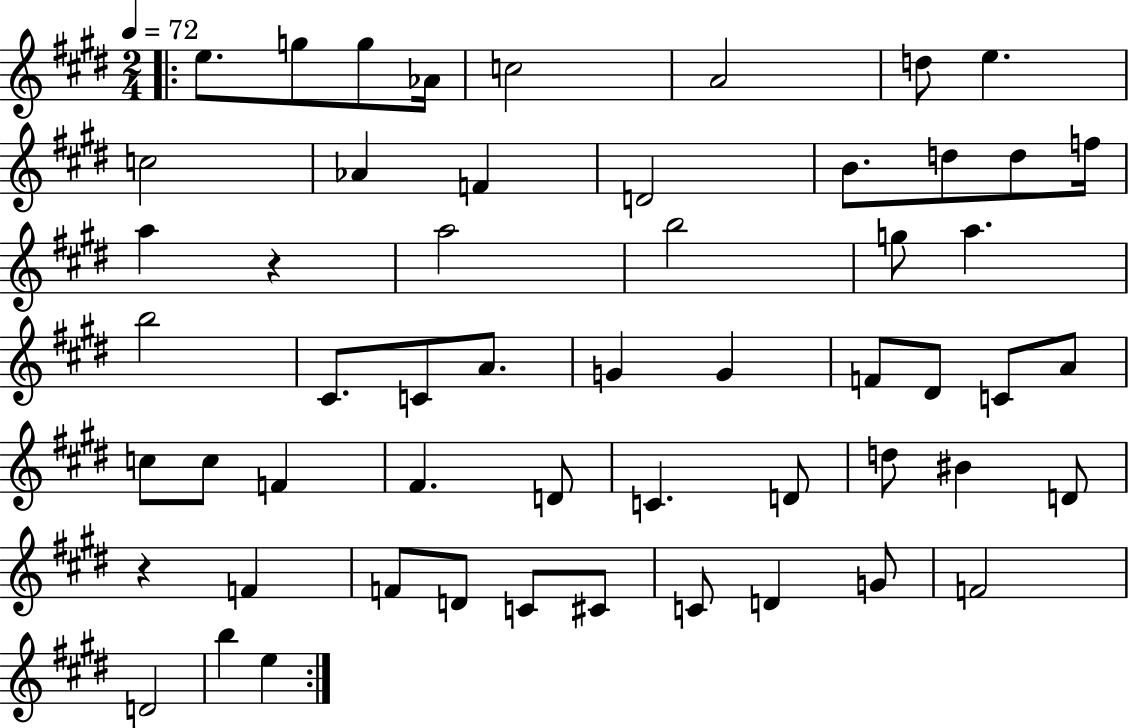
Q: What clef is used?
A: treble